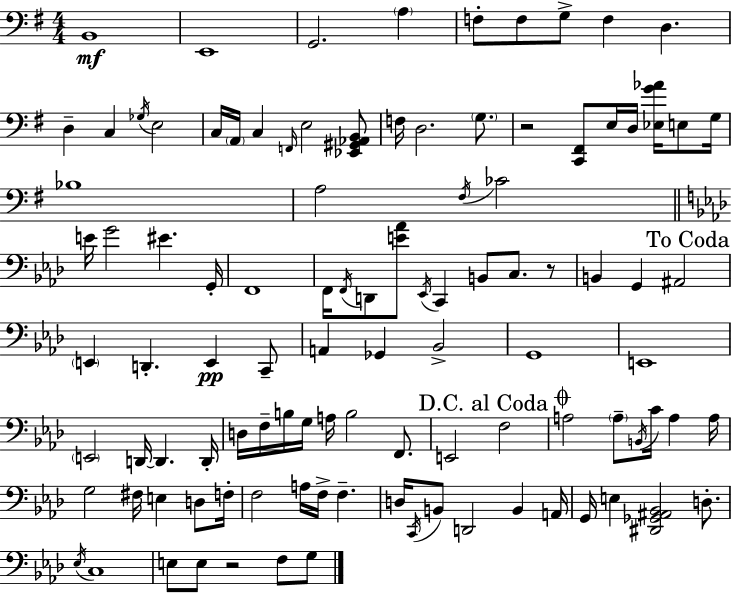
B2/w E2/w G2/h. A3/q F3/e F3/e G3/e F3/q D3/q. D3/q C3/q {Gb3/s} E3/h C3/s A2/s C3/q {F2/s} E3/h [Eb2,G#2,Ab2,B2]/e F3/s D3/h. G3/e. R/h [C2,F#2]/e E3/s D3/s [Eb3,G4,Ab4]/s E3/e G3/s Bb3/w A3/h {F#3/s} Cb4/h E4/s G4/h E#4/q. G2/s F2/w F2/s {F2/s} D2/e [E4,Ab4]/e {Eb2/s} C2/q B2/e C3/e. R/e B2/q G2/q A#2/h E2/q D2/q. E2/q C2/e A2/q Gb2/q Bb2/h G2/w E2/w E2/h D2/s D2/q. D2/s D3/s F3/s B3/s G3/s A3/s B3/h F2/e. E2/h F3/h A3/h A3/e {B2/s} C4/s A3/q A3/s G3/h F#3/s E3/q D3/e F3/s F3/h A3/s F3/s F3/q. D3/s {C2/s} B2/e D2/h B2/q A2/s G2/s E3/q [D#2,Gb2,A#2,Bb2]/h D3/e. {Eb3/s} C3/w E3/e E3/e R/h F3/e G3/e